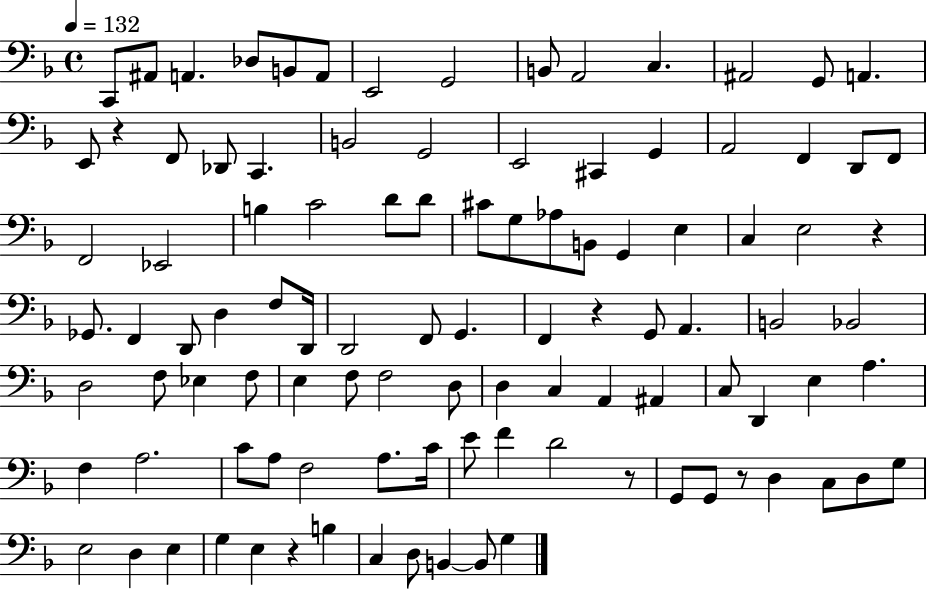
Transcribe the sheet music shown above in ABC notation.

X:1
T:
M:C
L:1/8
Q:1/4=132
K:F clef=bass
C,, ^A,, =A,,3 _D, =B,, =A,, | E,,4 G,,4 | =B,, A,,4 C,3 | ^A,,4 G,, =A,,3 |
E,, z2 F,, _D,, C,,3 | =B,,4 G,,4 | E,,4 ^C,,2 G,,2 | A,,4 F,,2 D,, F,, |
F,,4 _E,,4 | =B,2 C4 D D | ^C G, _A, =B,, G,,2 E,2 | C,2 E,4 z2 |
_G,,3/2 F,,2 D,, D,2 F, D,,/2 | D,,4 F,, G,,3 | F,,2 z2 G,, A,,3 | =B,,4 _B,,4 |
D,4 F, _E,2 F, | E,2 F, F,4 D, | D,2 C,2 A,,2 ^A,,2 | C, D,,2 E,2 A,3 |
F,2 A,6 | C A, F,4 A,3/2 C/2 | E F2 D4 z | G,, G,, z D,2 C, D, G, |
E,4 D,2 E,2 | G,2 E,2 z2 =B,2 | C,2 D, =B,,2- =B,, G,2 |]